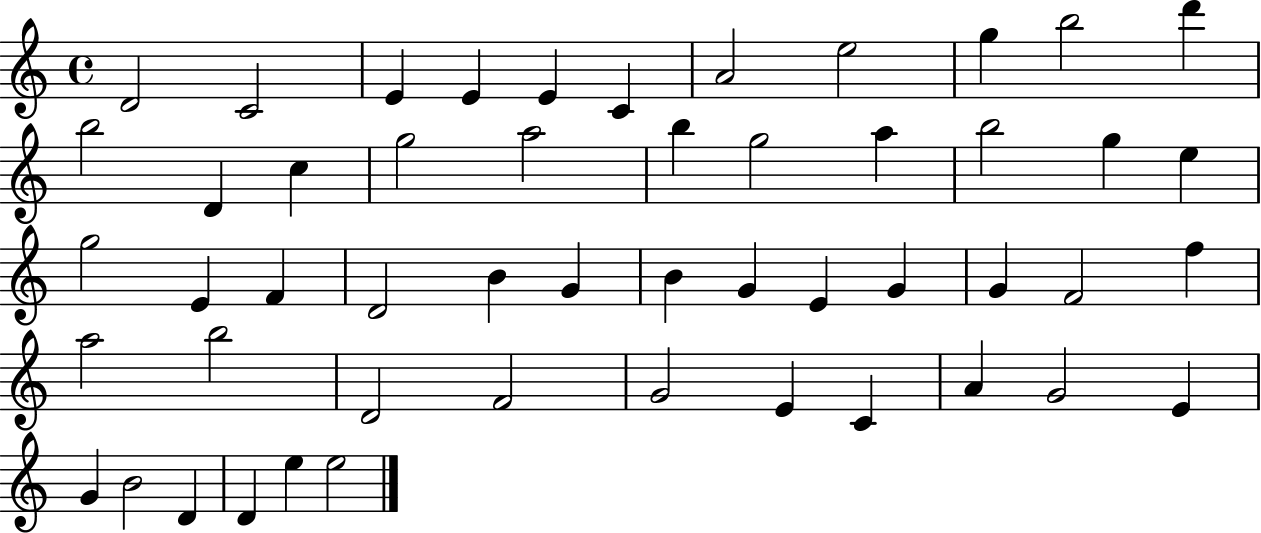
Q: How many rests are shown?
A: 0